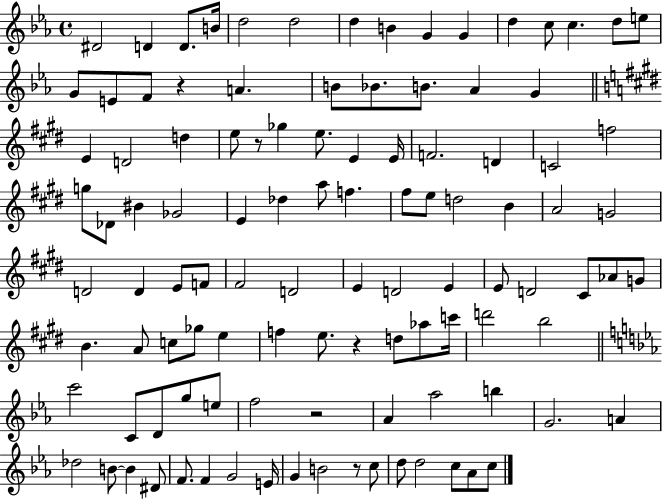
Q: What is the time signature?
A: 4/4